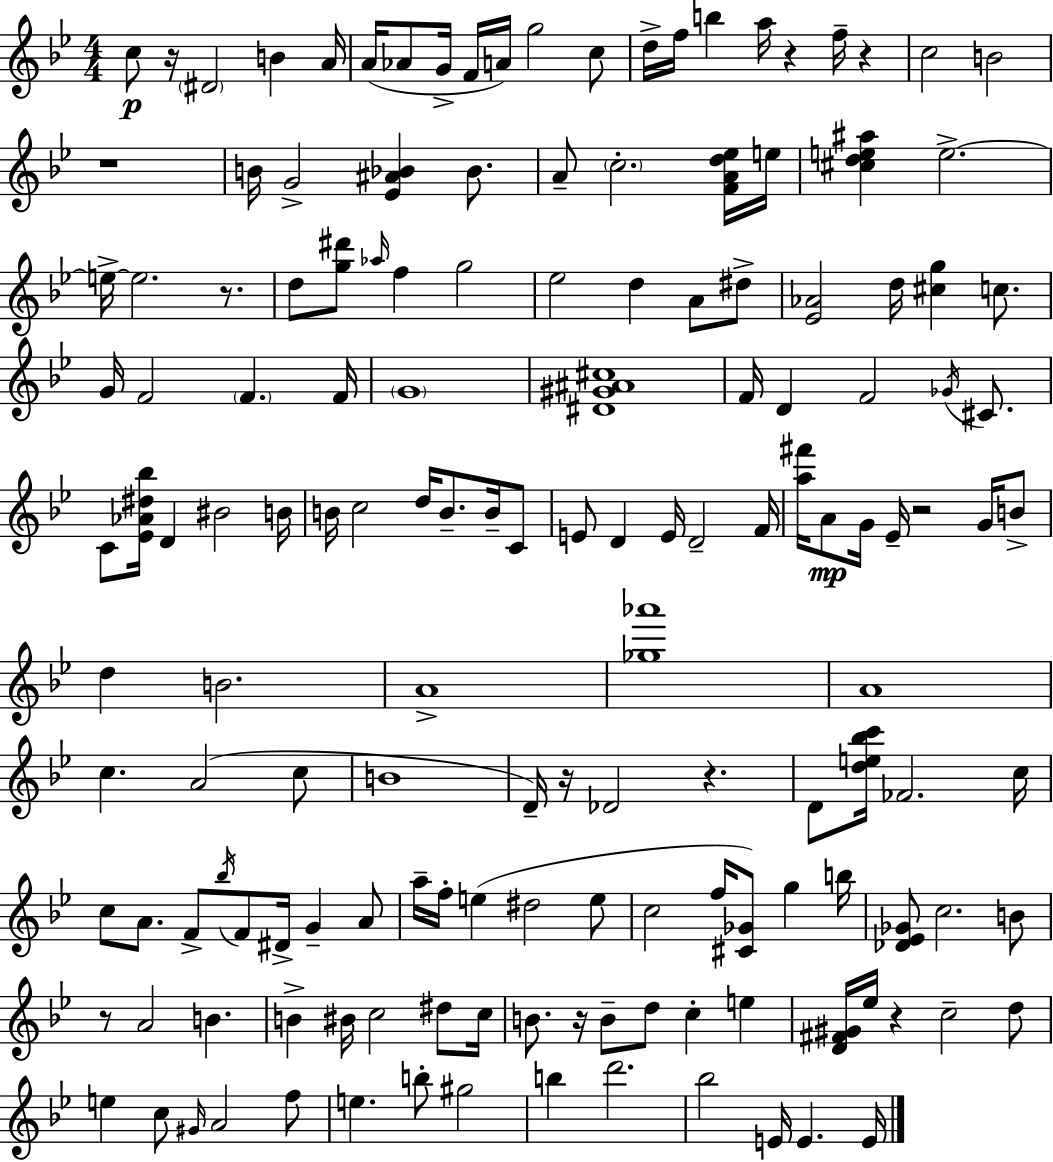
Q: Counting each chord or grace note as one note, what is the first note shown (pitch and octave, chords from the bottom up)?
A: C5